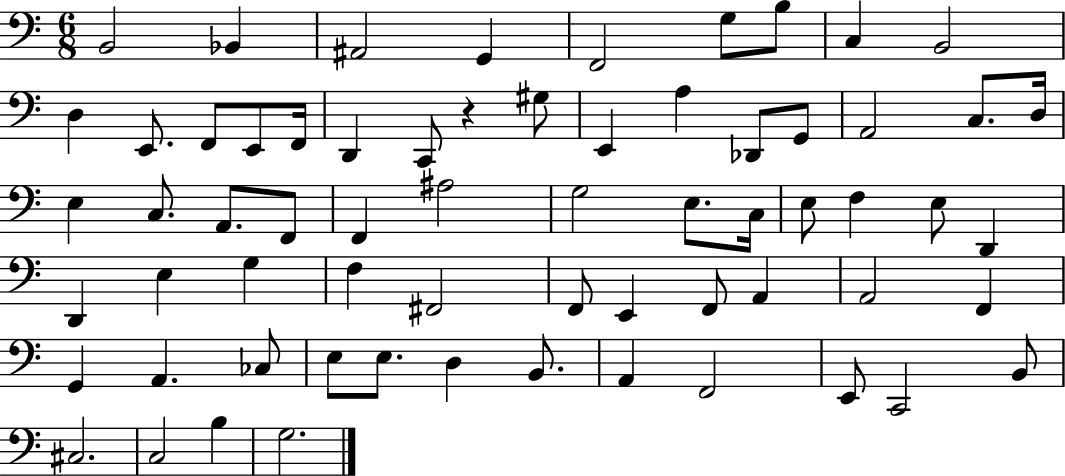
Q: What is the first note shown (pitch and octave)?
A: B2